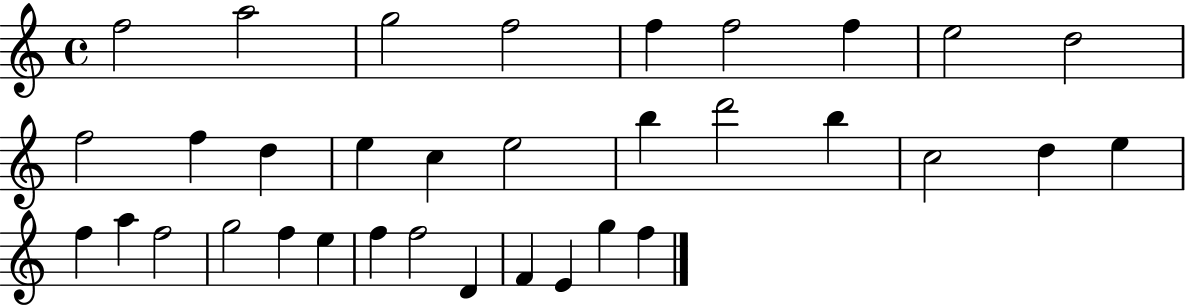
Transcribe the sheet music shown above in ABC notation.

X:1
T:
M:C
L:1/8
K:C
f4 a4 | g4 f4 | f2 f4 f2 | e4 d4 |
f4 f2 d2 | e2 c2 e4 | b2 d'4 b2 | c4 d2 e2 |
f2 a2 f4 | g4 f2 e2 | f2 f4 D2 | F2 E2 g2 f2 |]